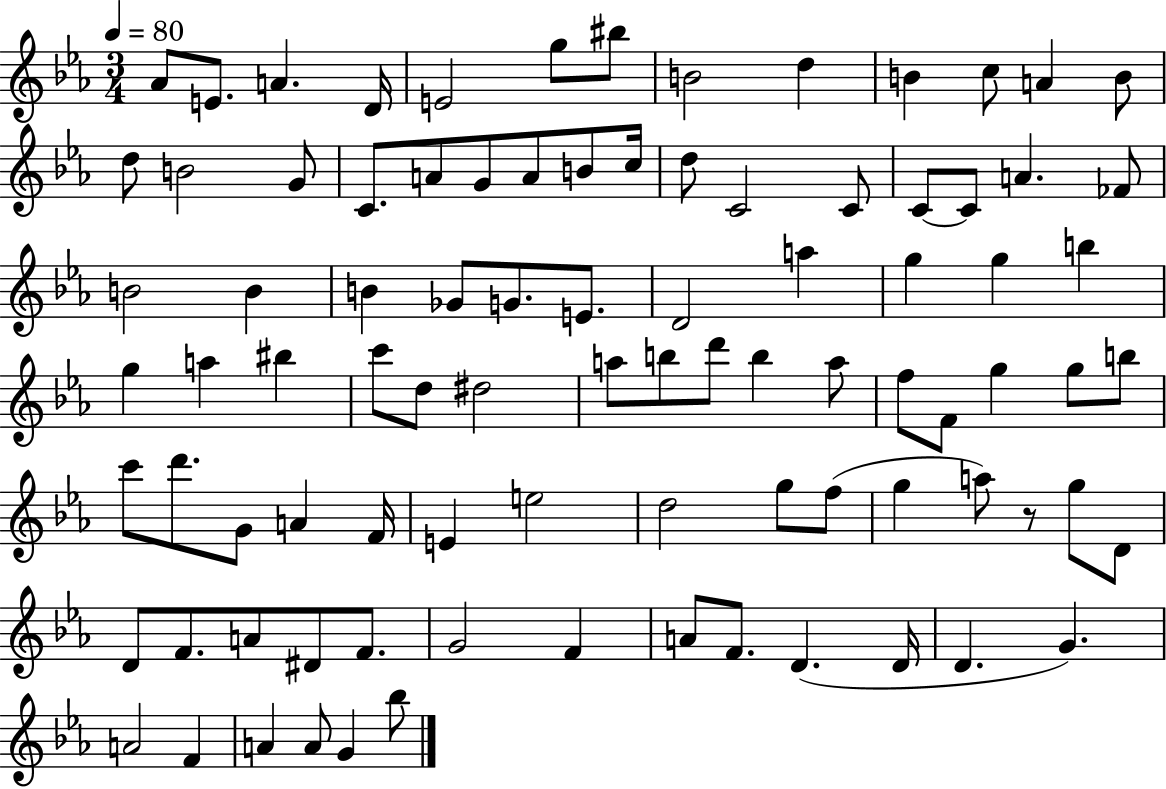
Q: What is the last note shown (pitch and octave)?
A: Bb5